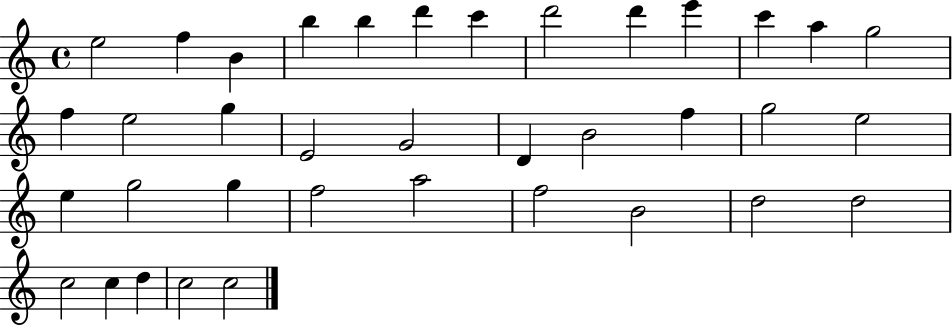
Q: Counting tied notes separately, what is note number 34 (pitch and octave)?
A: C5